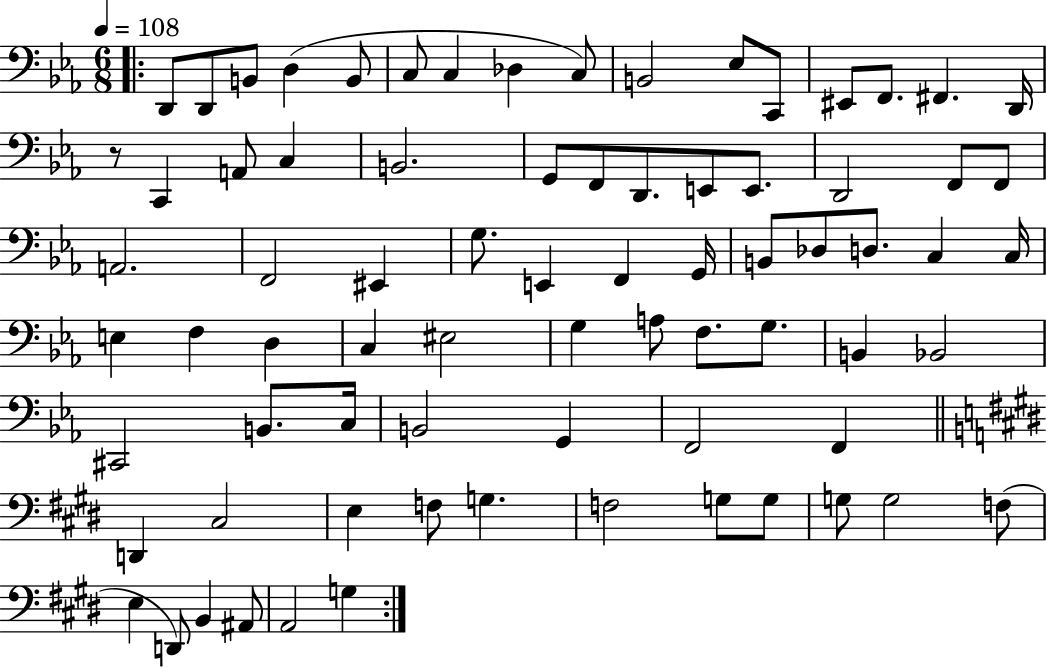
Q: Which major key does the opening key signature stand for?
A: Eb major